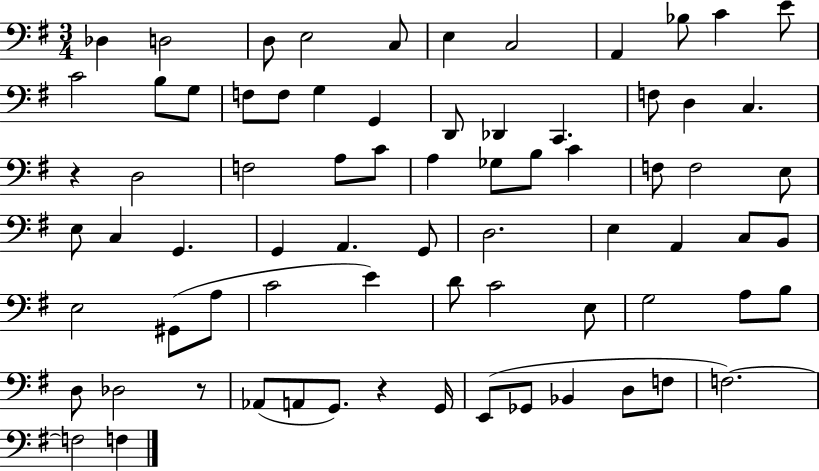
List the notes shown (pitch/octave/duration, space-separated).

Db3/q D3/h D3/e E3/h C3/e E3/q C3/h A2/q Bb3/e C4/q E4/e C4/h B3/e G3/e F3/e F3/e G3/q G2/q D2/e Db2/q C2/q. F3/e D3/q C3/q. R/q D3/h F3/h A3/e C4/e A3/q Gb3/e B3/e C4/q F3/e F3/h E3/e E3/e C3/q G2/q. G2/q A2/q. G2/e D3/h. E3/q A2/q C3/e B2/e E3/h G#2/e A3/e C4/h E4/q D4/e C4/h E3/e G3/h A3/e B3/e D3/e Db3/h R/e Ab2/e A2/e G2/e. R/q G2/s E2/e Gb2/e Bb2/q D3/e F3/e F3/h. F3/h F3/q